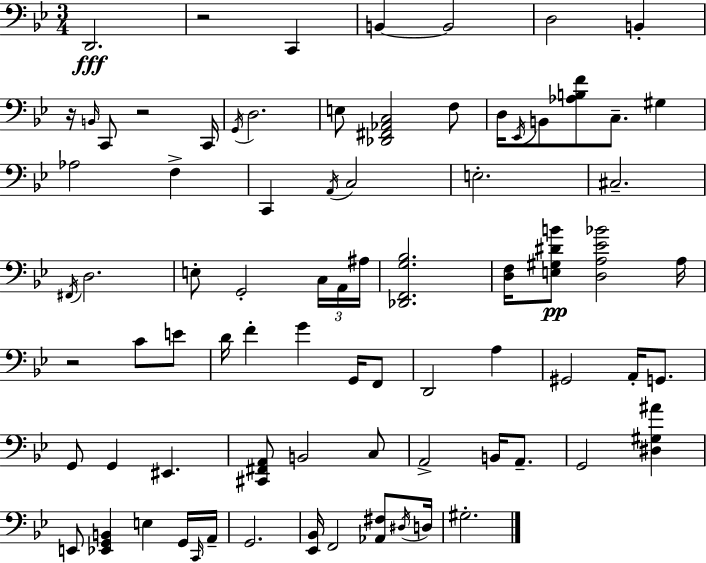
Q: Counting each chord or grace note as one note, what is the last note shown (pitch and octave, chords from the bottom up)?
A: G#3